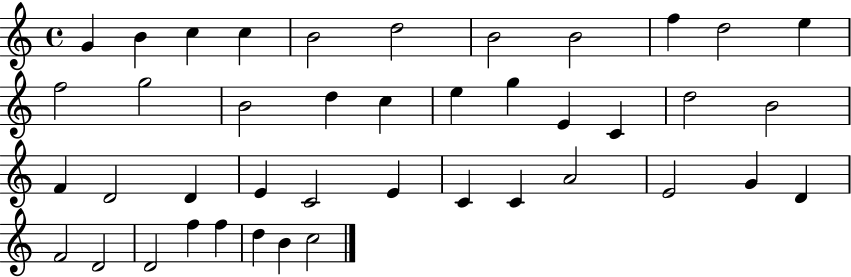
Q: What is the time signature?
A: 4/4